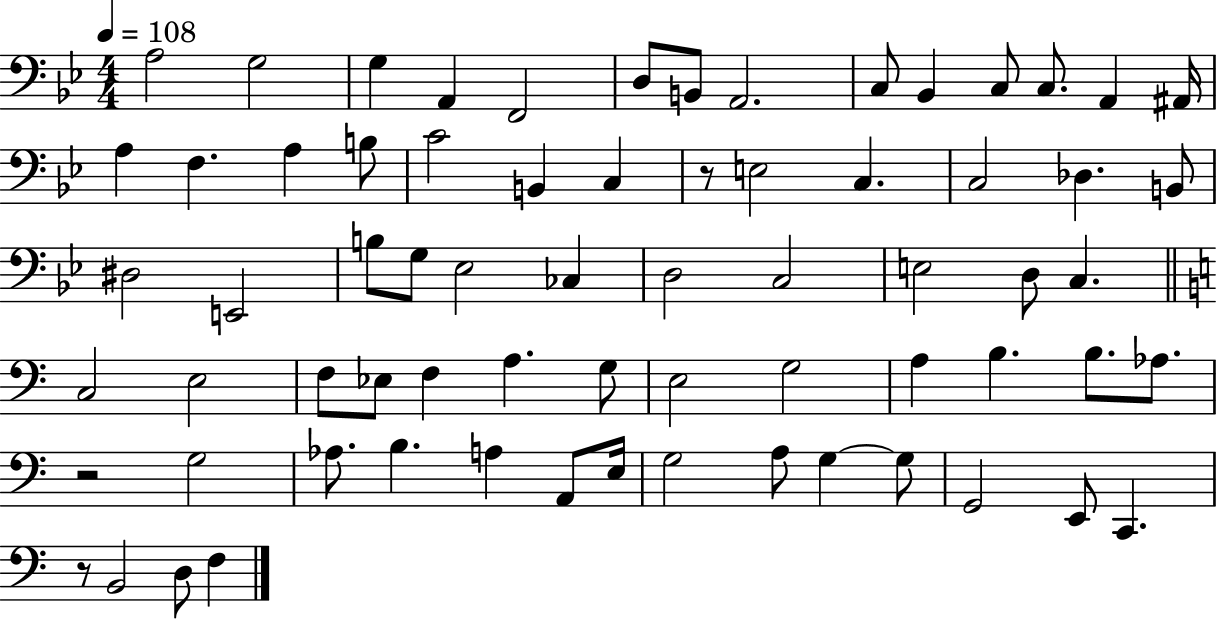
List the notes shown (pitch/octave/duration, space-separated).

A3/h G3/h G3/q A2/q F2/h D3/e B2/e A2/h. C3/e Bb2/q C3/e C3/e. A2/q A#2/s A3/q F3/q. A3/q B3/e C4/h B2/q C3/q R/e E3/h C3/q. C3/h Db3/q. B2/e D#3/h E2/h B3/e G3/e Eb3/h Cb3/q D3/h C3/h E3/h D3/e C3/q. C3/h E3/h F3/e Eb3/e F3/q A3/q. G3/e E3/h G3/h A3/q B3/q. B3/e. Ab3/e. R/h G3/h Ab3/e. B3/q. A3/q A2/e E3/s G3/h A3/e G3/q G3/e G2/h E2/e C2/q. R/e B2/h D3/e F3/q